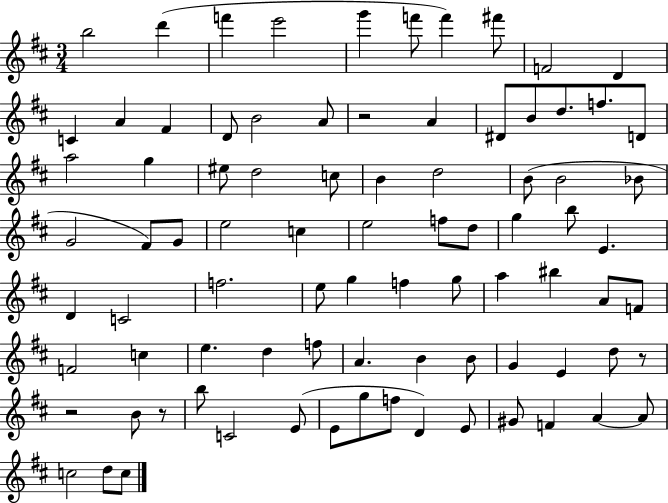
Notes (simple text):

B5/h D6/q F6/q E6/h G6/q F6/e F6/q F#6/e F4/h D4/q C4/q A4/q F#4/q D4/e B4/h A4/e R/h A4/q D#4/e B4/e D5/e. F5/e. D4/e A5/h G5/q E#5/e D5/h C5/e B4/q D5/h B4/e B4/h Bb4/e G4/h F#4/e G4/e E5/h C5/q E5/h F5/e D5/e G5/q B5/e E4/q. D4/q C4/h F5/h. E5/e G5/q F5/q G5/e A5/q B#5/q A4/e F4/e F4/h C5/q E5/q. D5/q F5/e A4/q. B4/q B4/e G4/q E4/q D5/e R/e R/h B4/e R/e B5/e C4/h E4/e E4/e G5/e F5/e D4/q E4/e G#4/e F4/q A4/q A4/e C5/h D5/e C5/e